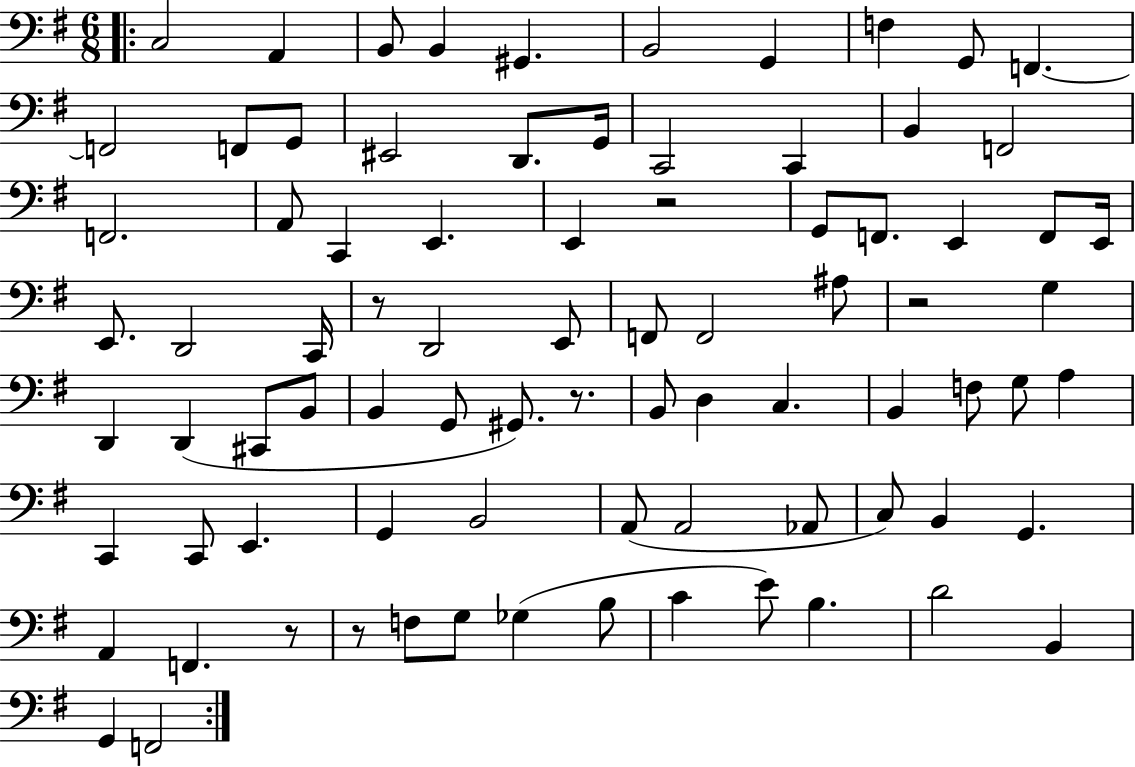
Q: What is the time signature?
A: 6/8